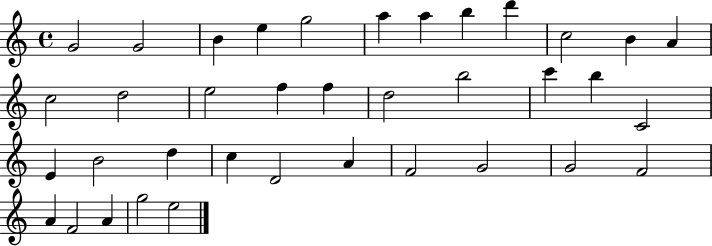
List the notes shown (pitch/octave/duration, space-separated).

G4/h G4/h B4/q E5/q G5/h A5/q A5/q B5/q D6/q C5/h B4/q A4/q C5/h D5/h E5/h F5/q F5/q D5/h B5/h C6/q B5/q C4/h E4/q B4/h D5/q C5/q D4/h A4/q F4/h G4/h G4/h F4/h A4/q F4/h A4/q G5/h E5/h